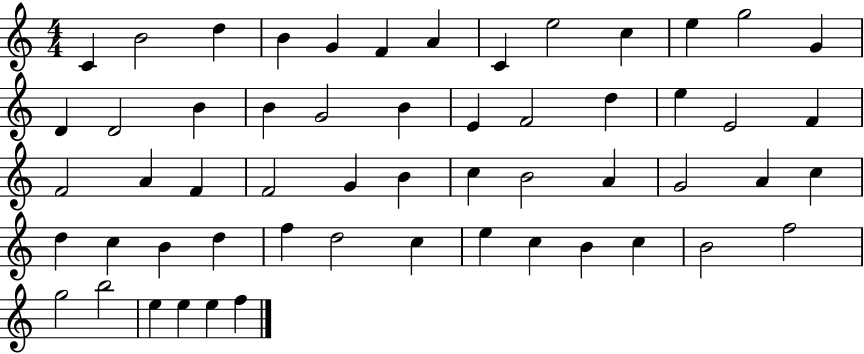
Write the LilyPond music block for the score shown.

{
  \clef treble
  \numericTimeSignature
  \time 4/4
  \key c \major
  c'4 b'2 d''4 | b'4 g'4 f'4 a'4 | c'4 e''2 c''4 | e''4 g''2 g'4 | \break d'4 d'2 b'4 | b'4 g'2 b'4 | e'4 f'2 d''4 | e''4 e'2 f'4 | \break f'2 a'4 f'4 | f'2 g'4 b'4 | c''4 b'2 a'4 | g'2 a'4 c''4 | \break d''4 c''4 b'4 d''4 | f''4 d''2 c''4 | e''4 c''4 b'4 c''4 | b'2 f''2 | \break g''2 b''2 | e''4 e''4 e''4 f''4 | \bar "|."
}